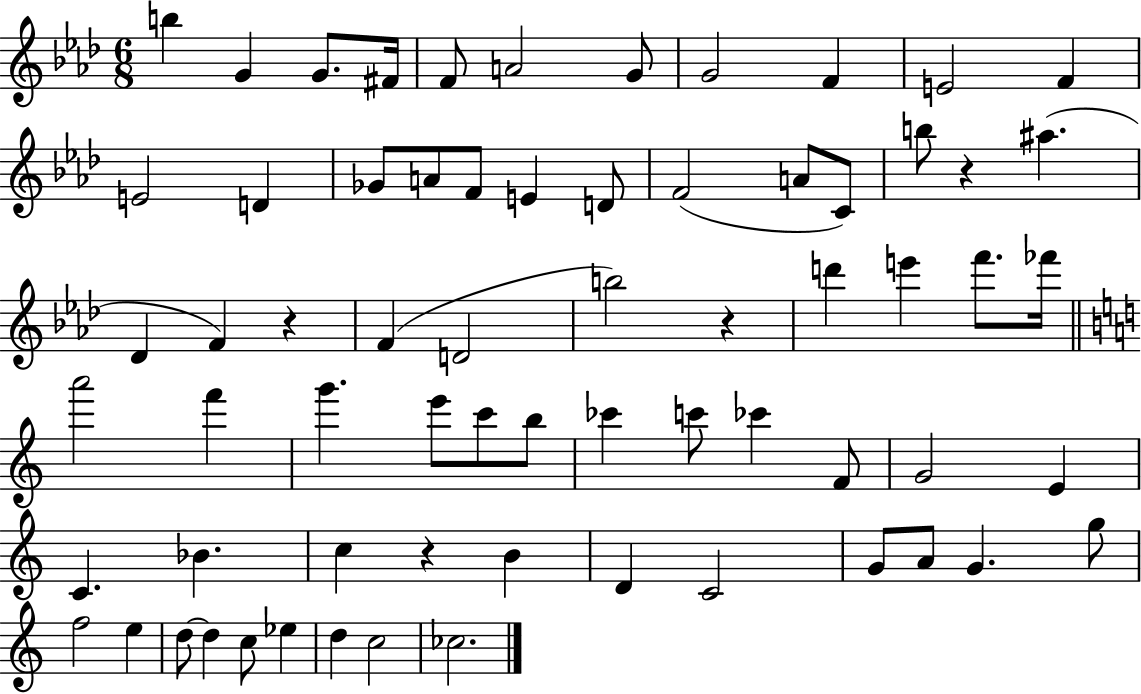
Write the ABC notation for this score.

X:1
T:
M:6/8
L:1/8
K:Ab
=b2 G2 G3/2 ^F/2 | F =A4 G | G4 F2 | =E4 F2 |
=E4 =D2 | _G =A F =E2 =D | (F4 =A C) | =b z2 (^a3 |
D2 F2) z2 | (F2 =D4 | =b4) z2 | =d'2 =e'2 f'3/2 _f'/2 ||
K:Am
a'4 f'2 | g'3 e' c' b | _c'2 =c' _c'2 F | G4 E2 |
C3 _B3 | c2 z2 B2 | D2 C4 | G A G3 g |
f4 e2 | d- d2 c _e2 | d2 c4 | _c6 |]